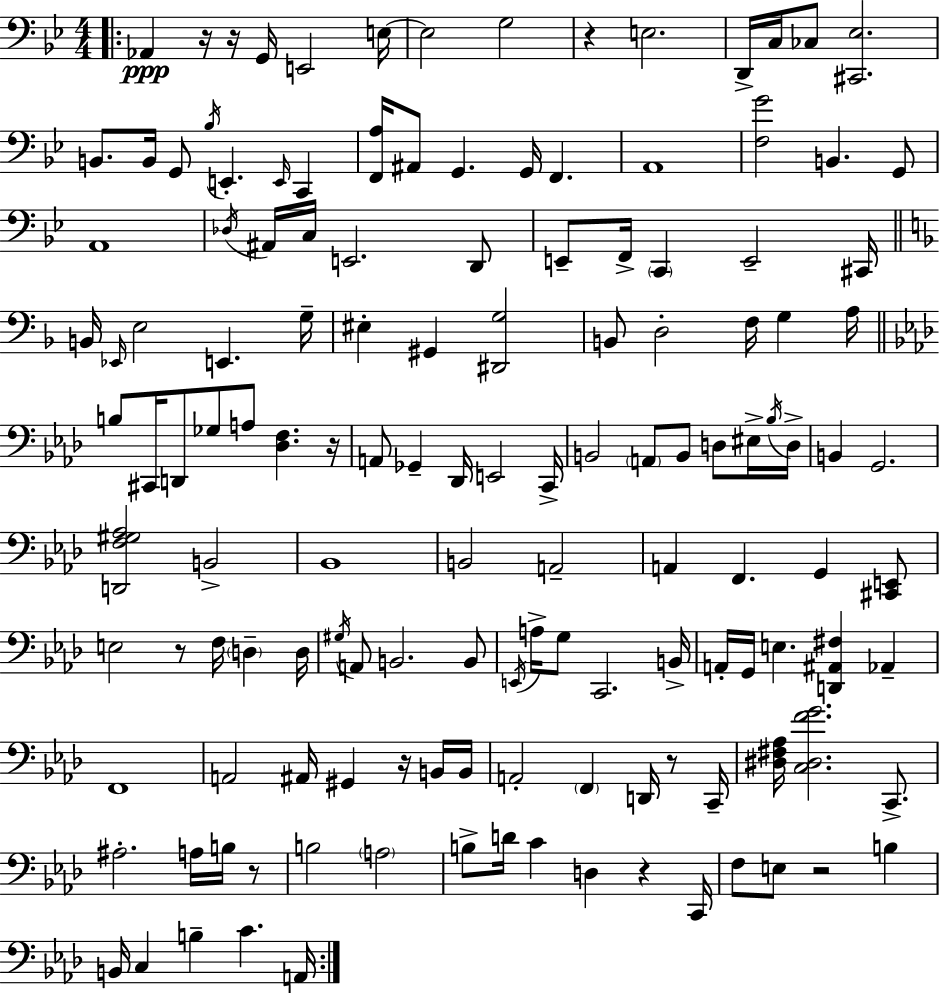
X:1
T:
M:4/4
L:1/8
K:Bb clef=bass
|: !ppp!_A,,2 z/2 z/2 G,,/2 =E,,4 =E,/2- | =E,4 G,4 | z2 =E,6 | !accent!D,,/2 C,/2 _C, [^C,,E,]6 |
=B,,3/2 =B,,/2 G,, {/_B,/2} .=E,,3 {=E,,/2} C,,2 | [F,,A,]/2 ^A,, G,,3 G,,/2 F,,3 | A,,8 | [F,G]4 =B,,3 G,, |
A,,8 | {/_D,/2} ^A,,/2 C,/2 =E,,6 =D,, | !tenuto!=E,, !accent!F,,/2 C,,2 !tenuto!=E,,4 ^C,,/2 ||
K:F clef=bass
=B,,/2 {_E,,/2} =E,4 =E,,3 !tenuto!G,/2 | .^E,2 ^G,,2 [^D,,=G,]4 | =B,, .D,4 F,/2 G,2 A,/2 ||
K:Fm clef=bass
=B, ^C,,/2 =D,, _G, =A, [_D,F,]3 z/2 | =A,, !tenuto!_G,,2 D,,/2 =E,,4 !accent!C,,/2 | =B,,4 =A,, =B,, =D, !accent!^E,/2 {/_B,/2} !accent!=D,/2 | =B,,2 G,,6 |
[=D,,F,^G,A,]4 !accent!=B,,4 | B,,8 | =B,,4 !tenuto!=A,,4 | =A,,2 F,,3 G,,2 [^C,,=E,,] |
=E,4 z F,/2 !tenuto!=D,2 =D,/2 | {/^G,/2} =A,, =B,,6 =B,, | {/=E,,/2} !accent!=A,/2 G, C,,6 !accent!=B,,/2 | .=A,,/2 G,,/2 =E,3 [=D,,^A,,^F,]2 !tenuto!_A,,2 |
F,,8 | =A,,4 ^A,,/2 ^G,,2 z/2 =B,,/2 =B,,/2 | .=A,,4 F,,2 =D,,/2 z !tenuto!C,,/2 | [^D,^F,A,]/2 [C,^D,=FG]6 !accent!C,,3/2 |
.^A,6 =A,/2 =B,/2 z | =B,4 =A,4 | !accent!=B, =D/2 C2 =D,2 z2 C,,/2 | F, =E, z4 =B,2 |
=B,,/2 C,2 !tenuto!=B,2 C3 =A,,/2 :|